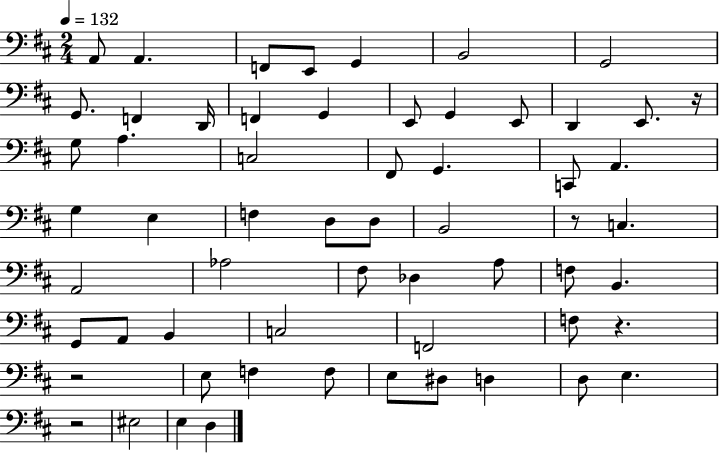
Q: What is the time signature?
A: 2/4